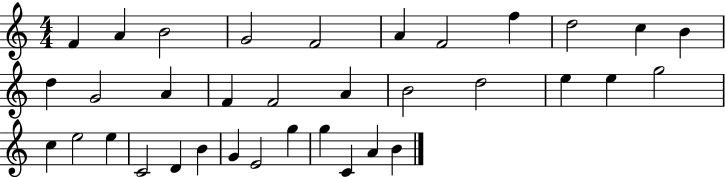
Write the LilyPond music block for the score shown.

{
  \clef treble
  \numericTimeSignature
  \time 4/4
  \key c \major
  f'4 a'4 b'2 | g'2 f'2 | a'4 f'2 f''4 | d''2 c''4 b'4 | \break d''4 g'2 a'4 | f'4 f'2 a'4 | b'2 d''2 | e''4 e''4 g''2 | \break c''4 e''2 e''4 | c'2 d'4 b'4 | g'4 e'2 g''4 | g''4 c'4 a'4 b'4 | \break \bar "|."
}